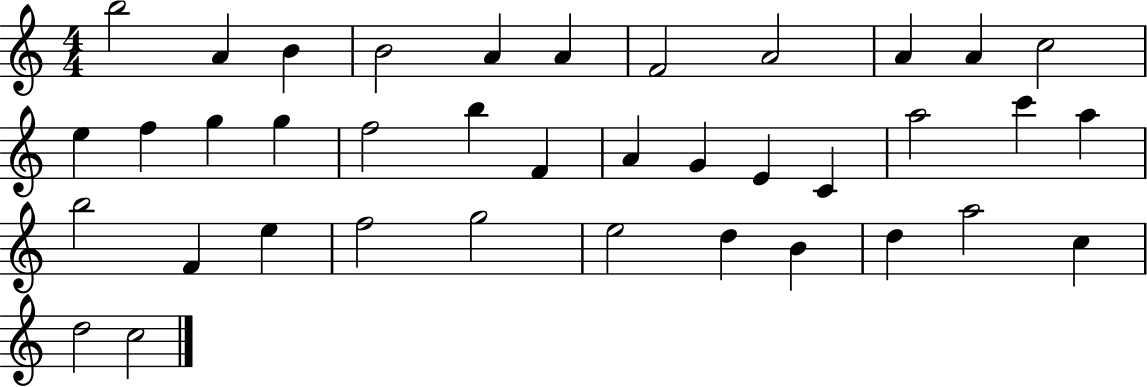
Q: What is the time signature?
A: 4/4